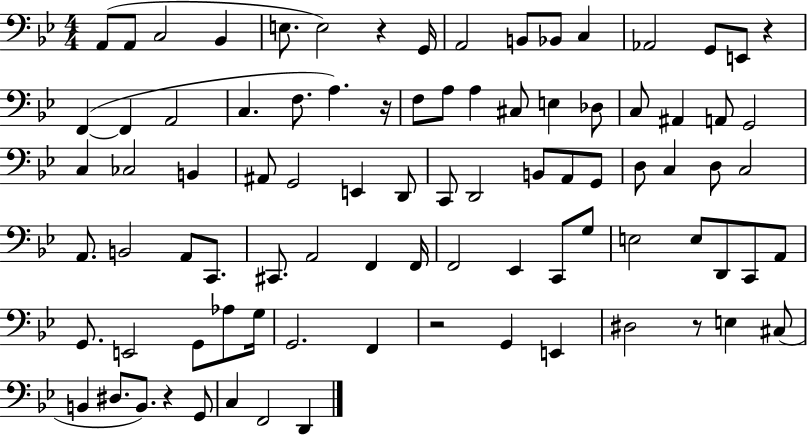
A2/e A2/e C3/h Bb2/q E3/e. E3/h R/q G2/s A2/h B2/e Bb2/e C3/q Ab2/h G2/e E2/e R/q F2/q F2/q A2/h C3/q. F3/e. A3/q. R/s F3/e A3/e A3/q C#3/e E3/q Db3/e C3/e A#2/q A2/e G2/h C3/q Cb3/h B2/q A#2/e G2/h E2/q D2/e C2/e D2/h B2/e A2/e G2/e D3/e C3/q D3/e C3/h A2/e. B2/h A2/e C2/e. C#2/e. A2/h F2/q F2/s F2/h Eb2/q C2/e G3/e E3/h E3/e D2/e C2/e A2/e G2/e. E2/h G2/e Ab3/e G3/s G2/h. F2/q R/h G2/q E2/q D#3/h R/e E3/q C#3/e B2/q D#3/e. B2/e. R/q G2/e C3/q F2/h D2/q